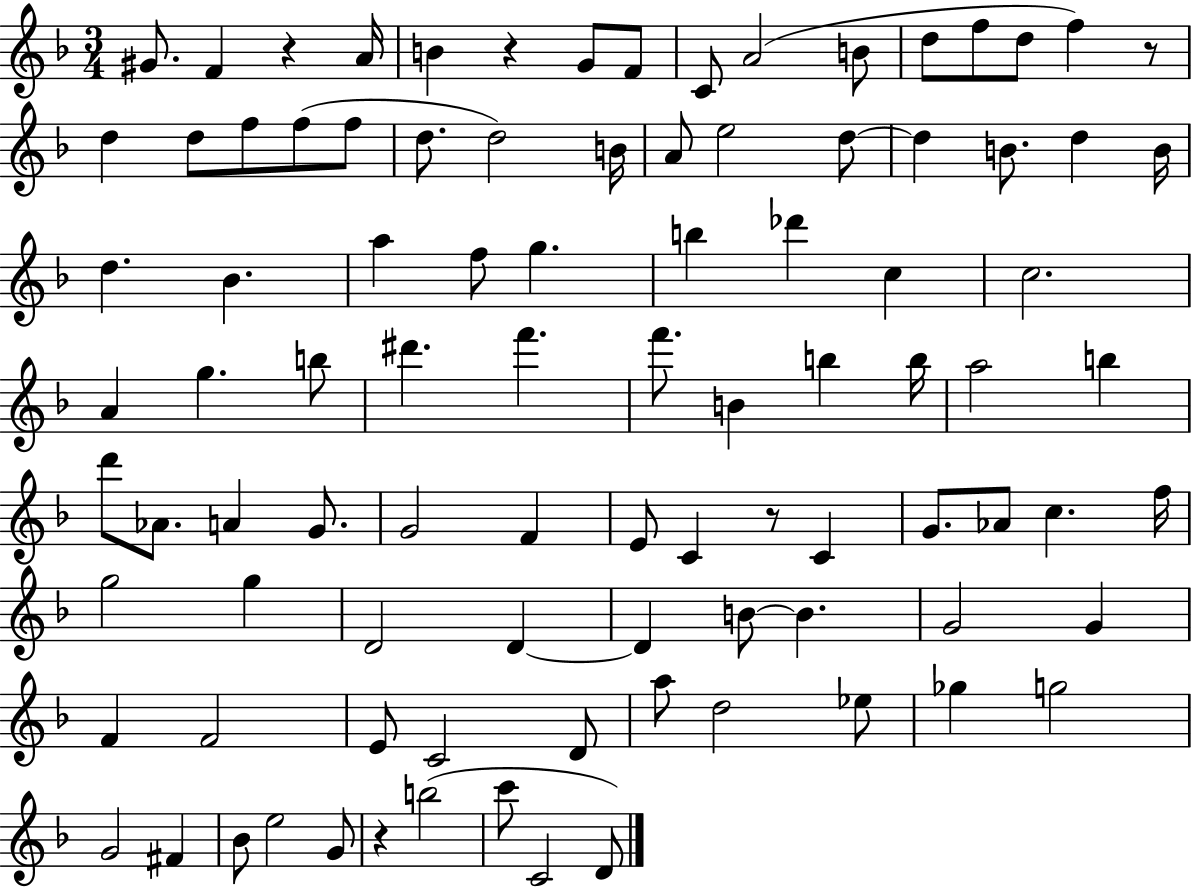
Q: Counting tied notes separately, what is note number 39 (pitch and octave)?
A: G5